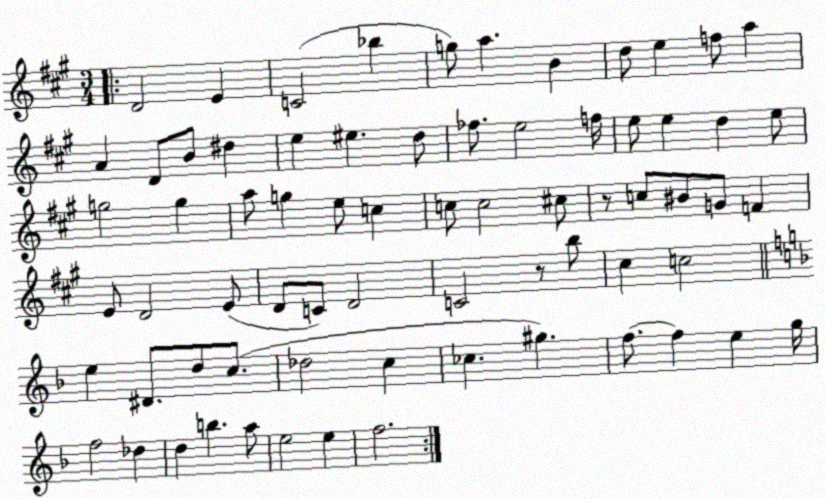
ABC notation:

X:1
T:
M:3/4
L:1/8
K:A
|: D4 E2 | (=C4 _b2 | =g) a3 B2 | d e2 =f a2 |
A2 D B ^d2 | e2 ^e3 d | _f3/2 e4 =f/2 | e e2 d2 e |
=g4 =g2 | a =g2 e =c2 | =c =c4 ^c | z =c ^B =G =F2 |
E D4 (E | D =C) D4 | =C4 z b | c2 =c4 ||
K:F
e2 ^D3/2 =d (c3/2 | _d4 c2 | _c3 ^g3) | f3/2- f2 e2 g/2 |
f4 _d2 | d2 =b3 a | e4 e2 | f6 :|